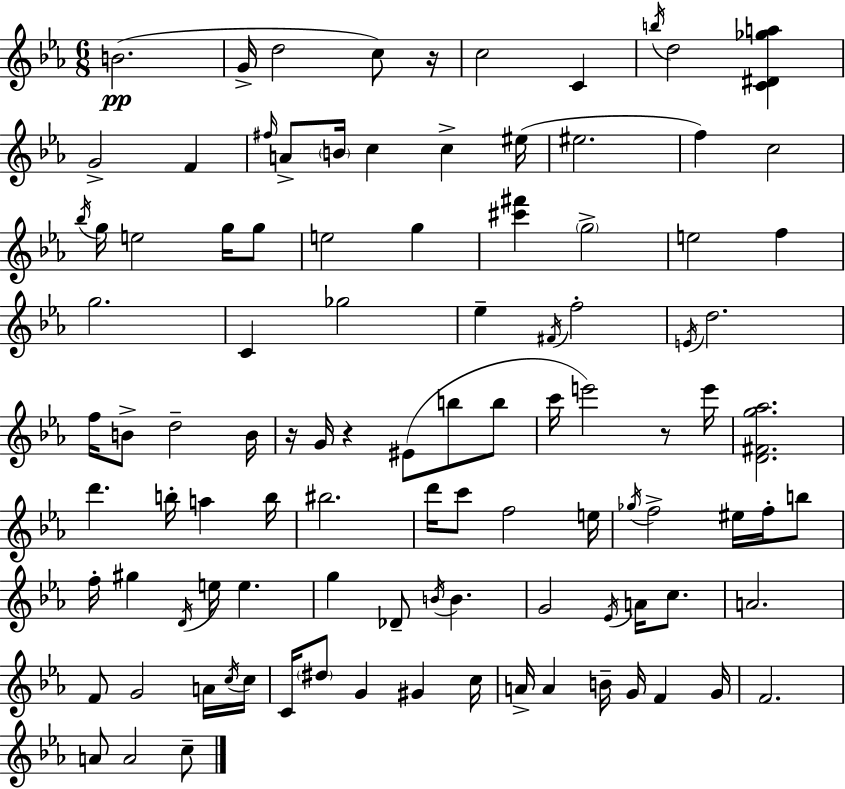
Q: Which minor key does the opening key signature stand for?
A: C minor